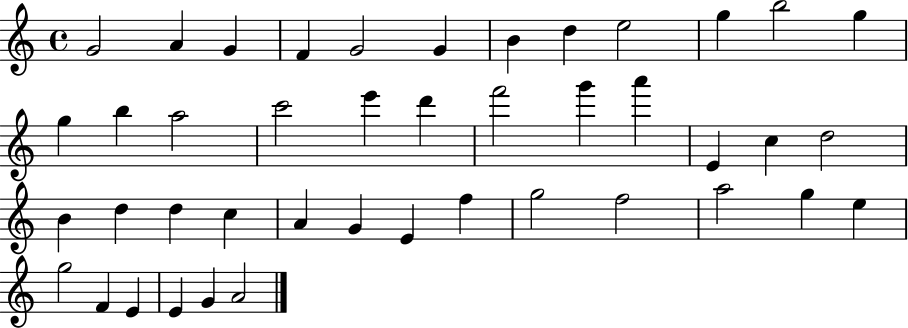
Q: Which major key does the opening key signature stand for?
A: C major